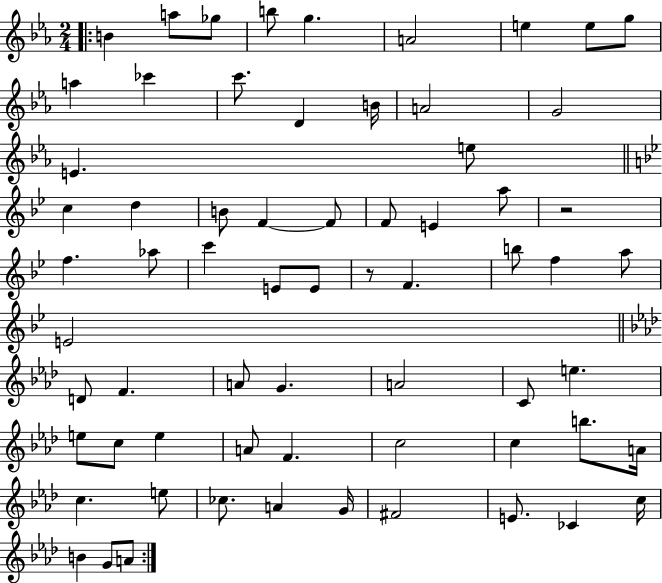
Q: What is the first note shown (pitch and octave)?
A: B4